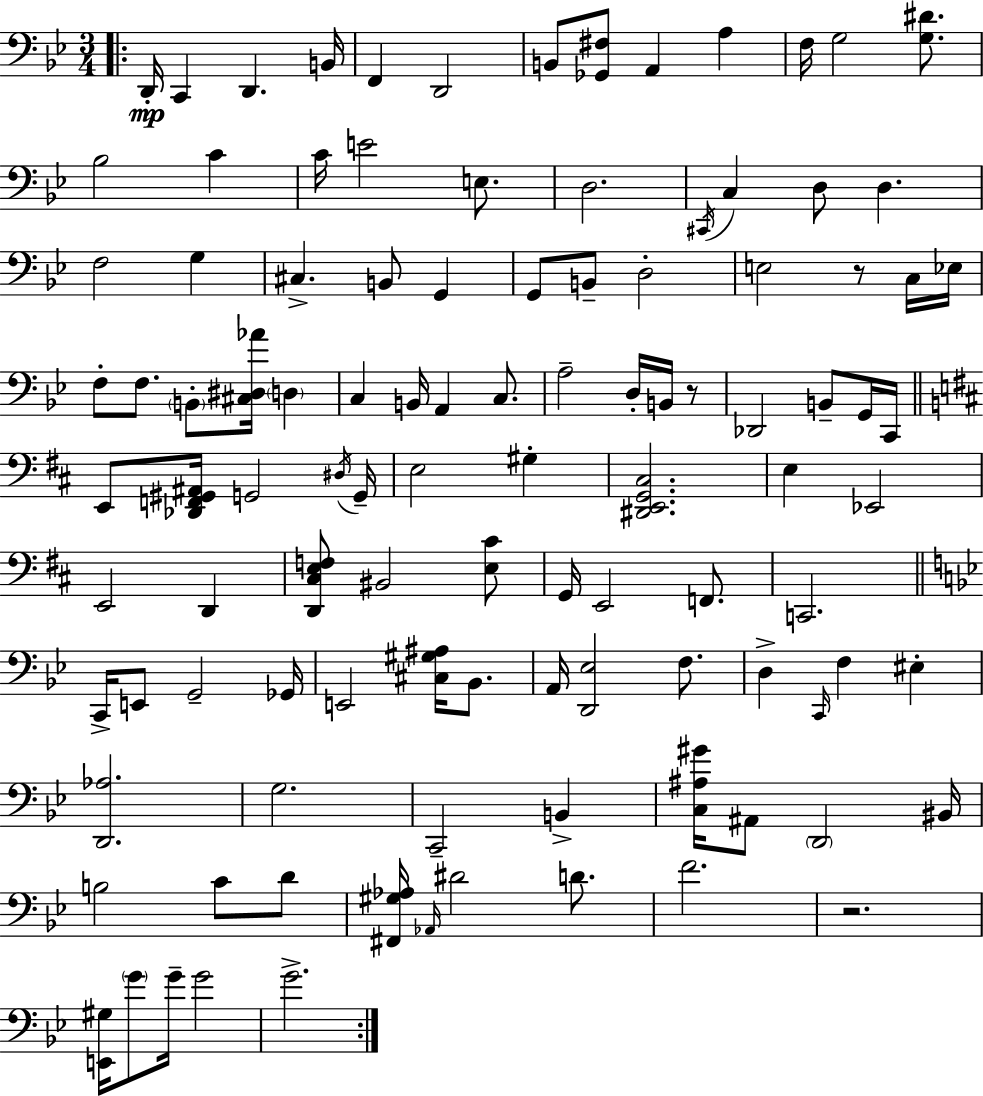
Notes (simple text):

D2/s C2/q D2/q. B2/s F2/q D2/h B2/e [Gb2,F#3]/e A2/q A3/q F3/s G3/h [G3,D#4]/e. Bb3/h C4/q C4/s E4/h E3/e. D3/h. {C#2/s} C3/q D3/e D3/q. F3/h G3/q C#3/q. B2/e G2/q G2/e B2/e D3/h E3/h R/e C3/s Eb3/s F3/e F3/e. B2/e [C#3,D#3,Ab4]/s D3/q C3/q B2/s A2/q C3/e. A3/h D3/s B2/s R/e Db2/h B2/e G2/s C2/s E2/e [Db2,F2,G#2,A#2]/s G2/h {D#3/s} G2/s E3/h G#3/q [D#2,E2,G2,C#3]/h. E3/q Eb2/h E2/h D2/q [D2,C#3,E3,F3]/e B#2/h [E3,C#4]/e G2/s E2/h F2/e. C2/h. C2/s E2/e G2/h Gb2/s E2/h [C#3,G#3,A#3]/s Bb2/e. A2/s [D2,Eb3]/h F3/e. D3/q {C2/s} F3/q E#3/q [D2,Ab3]/h. G3/h. C2/h B2/q [C3,A#3,G#4]/s A#2/e D2/h B#2/s B3/h C4/e D4/e [F#2,G#3,Ab3]/s {Ab2/s} D#4/h D4/e. F4/h. R/h. [E2,G#3]/s G4/e G4/s G4/h G4/h.